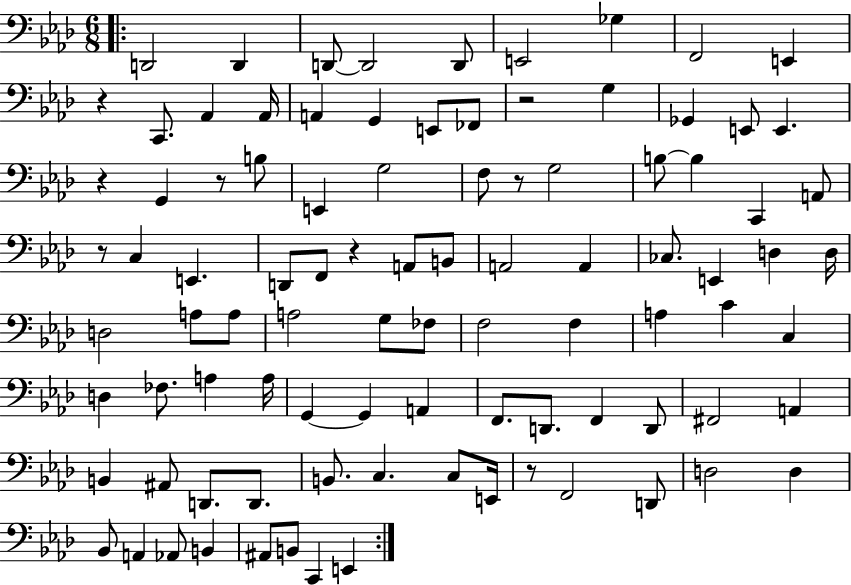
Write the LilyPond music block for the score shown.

{
  \clef bass
  \numericTimeSignature
  \time 6/8
  \key aes \major
  \repeat volta 2 { \bar ".|:" d,2 d,4 | d,8~ d,2 d,8 | e,2 ges4 | f,2 e,4 | \break r4 c,8. aes,4 aes,16 | a,4 g,4 e,8 fes,8 | r2 g4 | ges,4 e,8 e,4. | \break r4 g,4 r8 b8 | e,4 g2 | f8 r8 g2 | b8~ b4 c,4 a,8 | \break r8 c4 e,4. | d,8 f,8 r4 a,8 b,8 | a,2 a,4 | ces8. e,4 d4 d16 | \break d2 a8 a8 | a2 g8 fes8 | f2 f4 | a4 c'4 c4 | \break d4 fes8. a4 a16 | g,4~ g,4 a,4 | f,8. d,8. f,4 d,8 | fis,2 a,4 | \break b,4 ais,8 d,8. d,8. | b,8. c4. c8 e,16 | r8 f,2 d,8 | d2 d4 | \break bes,8 a,4 aes,8 b,4 | ais,8 b,8 c,4 e,4 | }
}